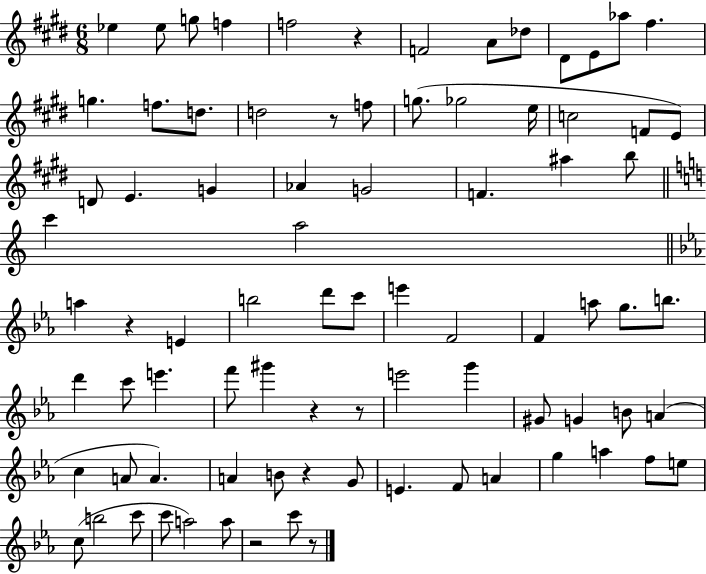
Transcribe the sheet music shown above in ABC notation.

X:1
T:
M:6/8
L:1/8
K:E
_e2 _e =g =f2 | =f4 z2 | =F4 A _d | D E _a f3 |
=g3 =f3/2 =d3/2 | =d4 z =f | (=g3/2 _g4 e/2 | =c4 =F E) |
=D E3 =G2 | _A2 =G4 | =F3 ^a2 b ||
K:C
c'2 a4 ||
K:Cm
=a2 z2 =E2 | =b4 d' c' | =e'2 F4 | F2 =a g3/2 =b3/2 |
d'2 c' =e'3 | f' ^g'2 z2 z | =e'4 g'2 | ^G =G2 =B (=A2 |
c2 =A =A3) | =A2 =B z2 G | =E3 F =A2 | g2 =a2 f =e |
(c =b4 c' | c' =a4) =a | z4 c' z |]